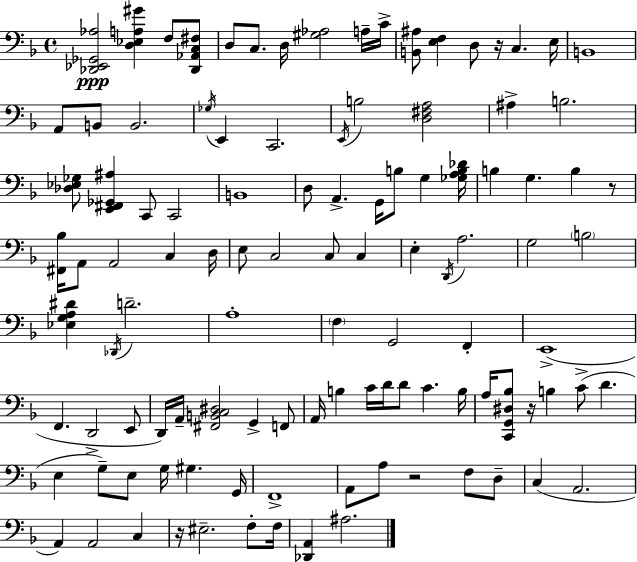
{
  \clef bass
  \time 4/4
  \defaultTimeSignature
  \key f \major
  <des, ees, ges, aes>2\ppp <d ees a gis'>4 f8 <des, aes, c fis>8 | d8 c8. d16 <gis aes>2 a16-- c'16-> | <b, ais>8 <e f>4 d8 r16 c4. e16 | b,1 | \break a,8 b,8 b,2. | \acciaccatura { ges16 } e,4 c,2. | \acciaccatura { e,16 } b2 <d fis a>2 | ais4-> b2. | \break <des ees ges>8 <e, fis, ges, ais>4 c,8 c,2 | b,1 | d8 a,4.-> g,16 b8 g4 <ges a b des'>16 | b4 g4. b4 r8 | \break <fis, bes>16 a,8 a,2 c4 d16 | e8 c2 c8 c4 | e4-. \acciaccatura { d,16 } a2. | g2 \parenthesize b2 | \break <ees g a dis'>4 \acciaccatura { des,16 } d'2.-- | a1-. | \parenthesize f4 g,2 f,4-. | e,1->( | \break f,4. d,2-> e,8 | d,16) a,16-- <fis, b, c dis>2 g,4-> f,8 | a,16 b4 c'16 d'16 d'8 c'4. b16 | a16 <c, g, dis bes>8 r16 b4 c'8->( d'4. | \break e4 g8--) e8 g16 gis4. g,16 | f,1-> | a,8 a8 r2 f8 d8-- | c4( a,2. | \break a,4) a,2 c4 | r16 eis2.-- f8-. f16 | <des, a,>4 ais2. | \bar "|."
}